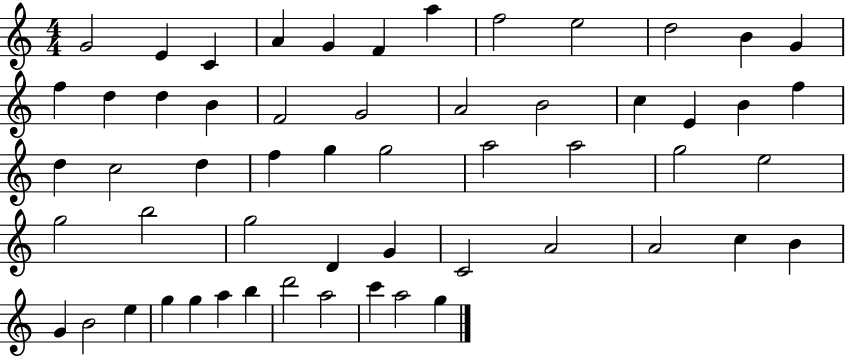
G4/h E4/q C4/q A4/q G4/q F4/q A5/q F5/h E5/h D5/h B4/q G4/q F5/q D5/q D5/q B4/q F4/h G4/h A4/h B4/h C5/q E4/q B4/q F5/q D5/q C5/h D5/q F5/q G5/q G5/h A5/h A5/h G5/h E5/h G5/h B5/h G5/h D4/q G4/q C4/h A4/h A4/h C5/q B4/q G4/q B4/h E5/q G5/q G5/q A5/q B5/q D6/h A5/h C6/q A5/h G5/q